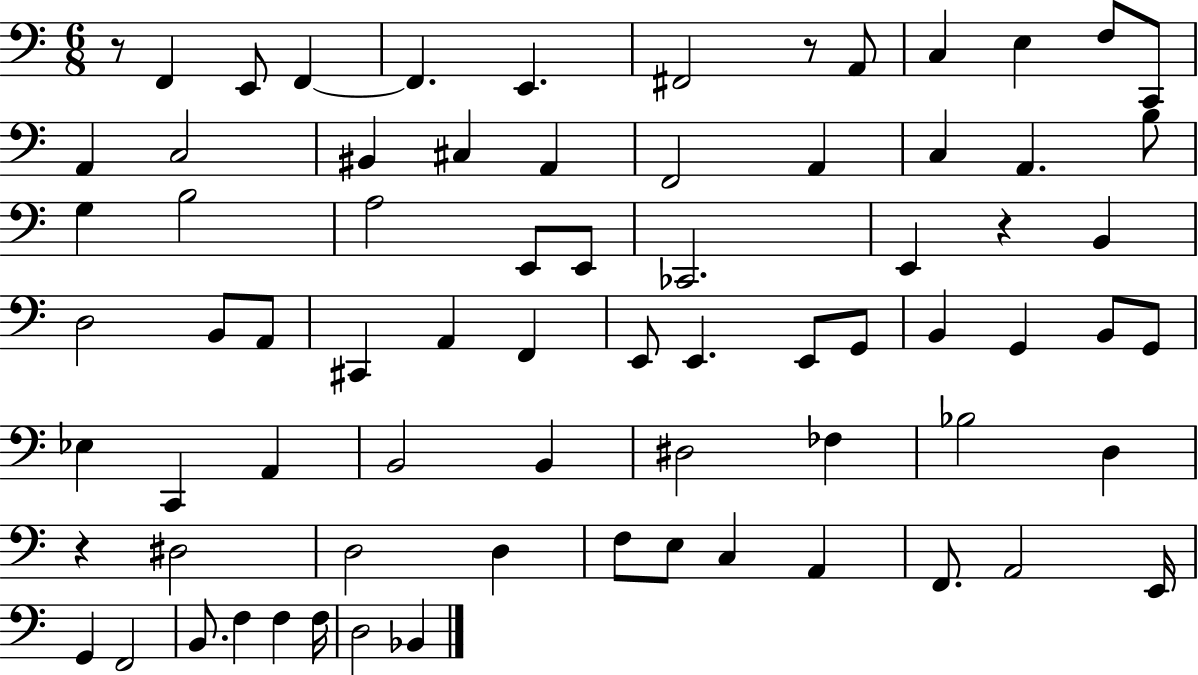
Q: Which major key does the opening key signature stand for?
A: C major